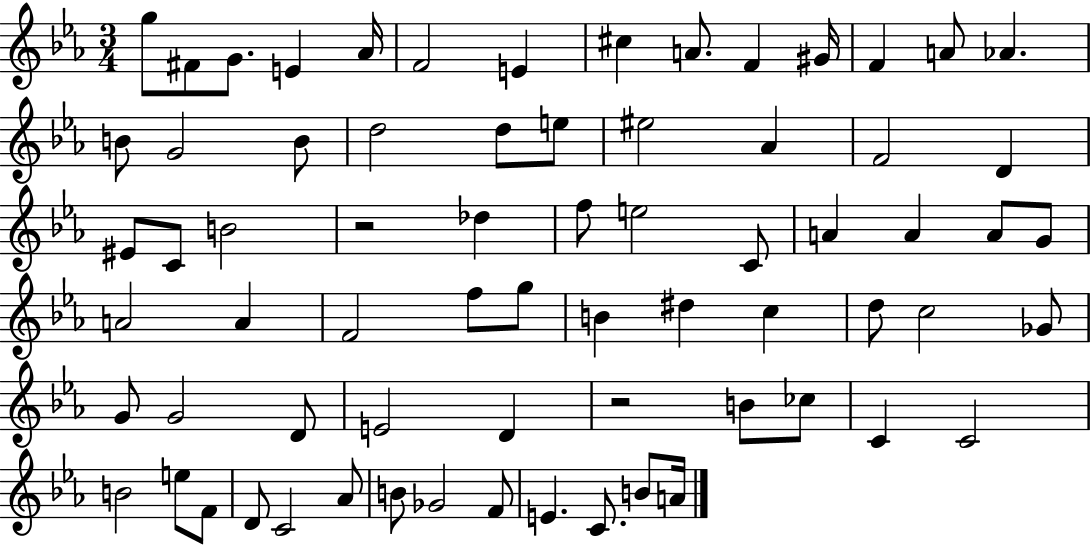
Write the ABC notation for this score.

X:1
T:
M:3/4
L:1/8
K:Eb
g ^F G3/2 =E2 A/2 | F4 =E2 | ^c2 =A3/2 F2 ^G/2 | F2 =A _A3 |
=B G4 =B | d4 d =e | ^e4 A2 | F4 D2 |
^E C =B4 | z4 _d2 | f =e4 C | =A2 =A2 =A G |
=A4 =A2 | F4 f g | =B2 ^d2 c2 | d c4 _G |
G G4 D | =E4 D2 | z4 =B _c | C2 C4 |
=B4 =e F | D C4 A | =B _G4 F | =E3 C3/2 =B =A/2 |]